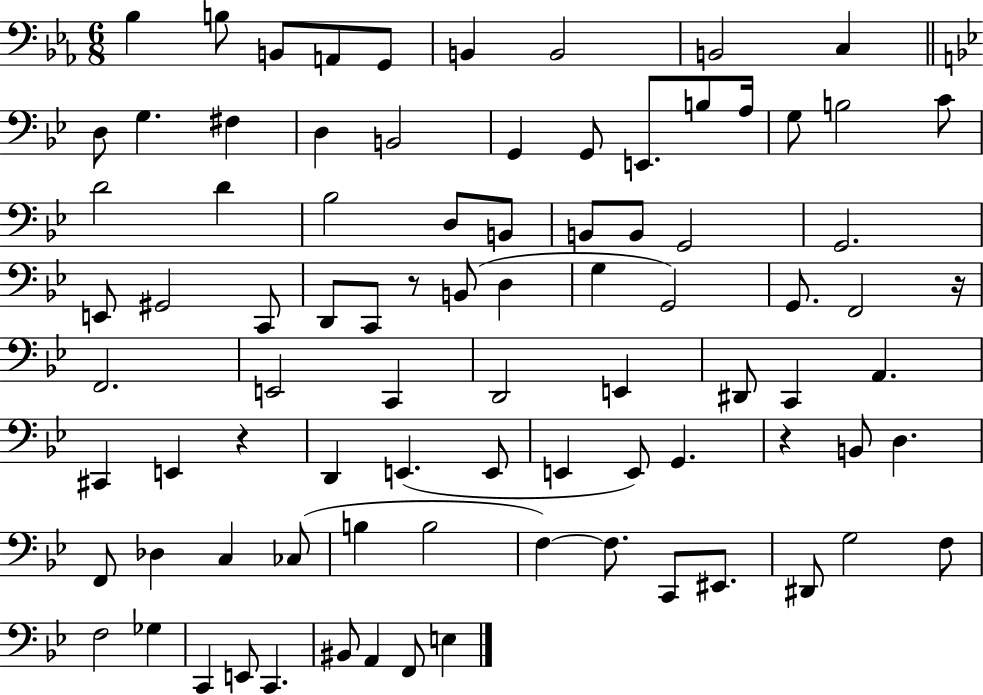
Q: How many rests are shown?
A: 4